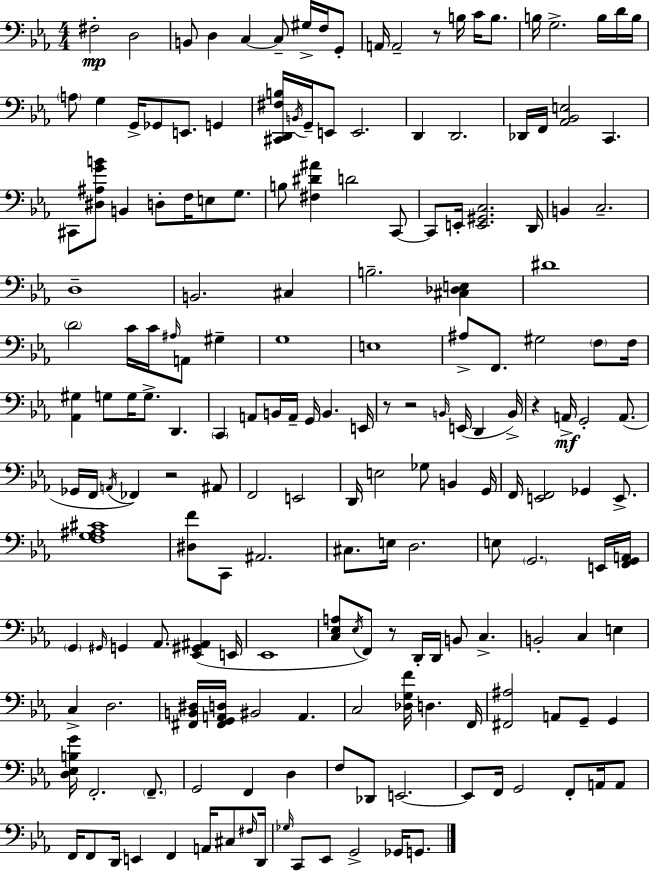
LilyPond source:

{
  \clef bass
  \numericTimeSignature
  \time 4/4
  \key ees \major
  fis2-.\mp d2 | b,8 d4 c4~ c8-- gis16-> f16 g,8-. | a,16 a,2-- r8 b16 c'16 b8. | b16 g2.-> b16 d'16 b16 | \break \parenthesize a8 g4 g,16-> ges,8 e,8. g,4 | <cis, d, fis b>16 \acciaccatura { b,16 } g,16-- e,8 e,2. | d,4 d,2. | des,16 f,16 <aes, bes, e>2 c,4. | \break cis,8 <dis ais g' b'>8 b,4 d8-. f16 e8 g8. | b8 <fis dis' ais'>4 d'2 c,8~ | c,8 e,16-. <e, gis, c>2. d,16 | b,4 c2.-- | \break d1-- | b,2. cis4 | b2.-- <cis des e>4 | dis'1 | \break \parenthesize d'2 c'16 c'16 \grace { ais16 } a,8 gis4-- | g1 | e1 | ais8-> f,8. gis2 \parenthesize f8 f16 | \break <aes, gis>4 g8 g16 g8.-> d,4. | \parenthesize c,4 a,8 b,16 a,16-- g,16 b,4. e,16 | r8 r2 \grace { b,16 }( e,16 d,4 b,16->) | r4 a,16->\mf g,2-. a,8.( | \break ges,16 f,16 \acciaccatura { a,16 }) fes,4 r2 ais,8 | f,2 e,2 | d,16 e2 ges8 b,4 g,16 | f,16 <e, f,>2 ges,4 e,8.-> | \break <f g ais cis'>1 | <dis f'>8 c,8 ais,2. | cis8. e16 d2. | e8 \parenthesize g,2. e,16 <f, g, a,>16 | \break \parenthesize g,4 \grace { gis,16 } g,4 aes,8. <ees, gis, ais,>4( e,16 | ees,1 | <c ees a>8 \acciaccatura { ees16 } f,8) r8 d,16-. d,16 b,8 c4.-> | b,2-. c4 e4 | \break c4-> d2. | <fis, b, dis>16 <fis, g, a, d>16 bis,2 a,4. | c2 <des g f'>16 d4. f,16 | <fis, ais>2 a,8 g,8-- g,4 | \break <d ees b g'>16 f,2.-. \parenthesize f,8.-- | g,2 f,4 d4 | f8 des,8 e,2.~ | e,8 f,16 g,2 f,8-. a,16 a,8 | \break f,16 f,8 d,16 e,4 f,4 a,16 cis8 \grace { fis16 } d,16 | \grace { ges16 } c,8 ees,8 g,2-> ges,16 g,8. | \bar "|."
}